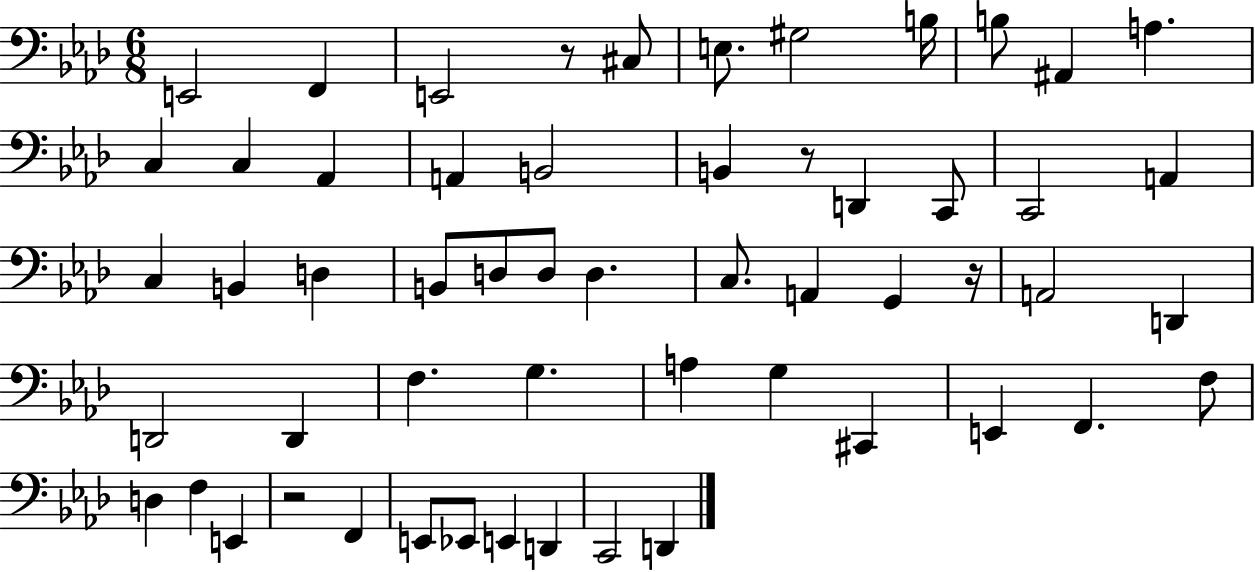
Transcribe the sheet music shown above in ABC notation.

X:1
T:
M:6/8
L:1/8
K:Ab clef=bass
=E,,4 F,,2 | =E,,4 z ^C, | =E,3/2 ^G,4 =B,/2 | =B, ^A,,2 =A,3 |
C,2 C,2 A,,2 | =A,,2 =B,,4 | =B,,2 z =D,,2 C,, | C,,4 =A,,2 |
C,2 =B,,2 =D,2 | =B,, =D, =D, =D,3 | C,3/2 =A,,2 G,,2 z/2 | =A,,4 =D,,2 |
=D,,4 =D,,2 | F,3 G,3 | =A,2 G,2 ^C,,2 | =E,,2 F,,3 F, |
=D,2 F,2 =E,,2 | z4 F,,2 | =E,, _E,, =E,,2 =D,,2 | C,,4 =D,,2 |]